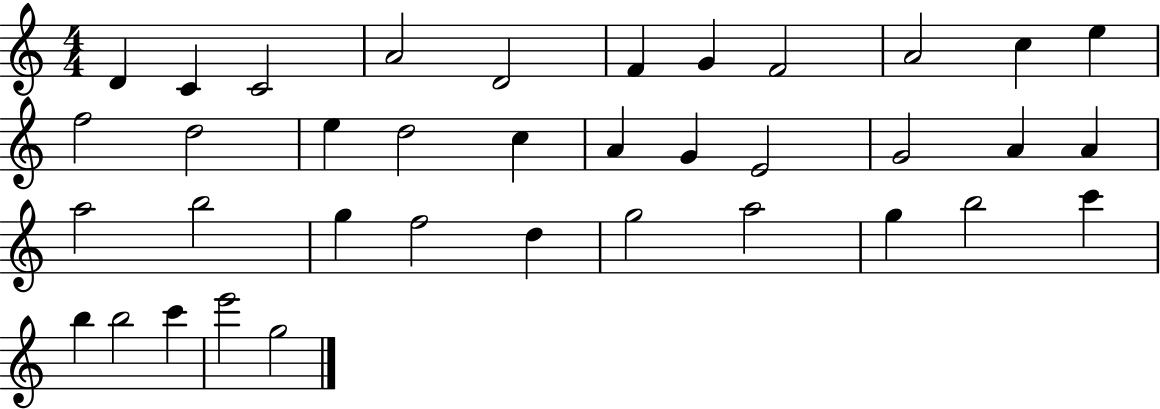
X:1
T:
M:4/4
L:1/8
K:C
D2 C2 C4 | A4 D4 | F2 G2 F4 | A4 c2 e2 |
f4 d4 | e2 d4 c2 | A2 G2 E4 | G4 A2 A2 |
a4 b4 | g2 f4 d2 | g4 a4 | g2 b4 c'2 |
b2 b4 c'2 | e'4 g4 |]